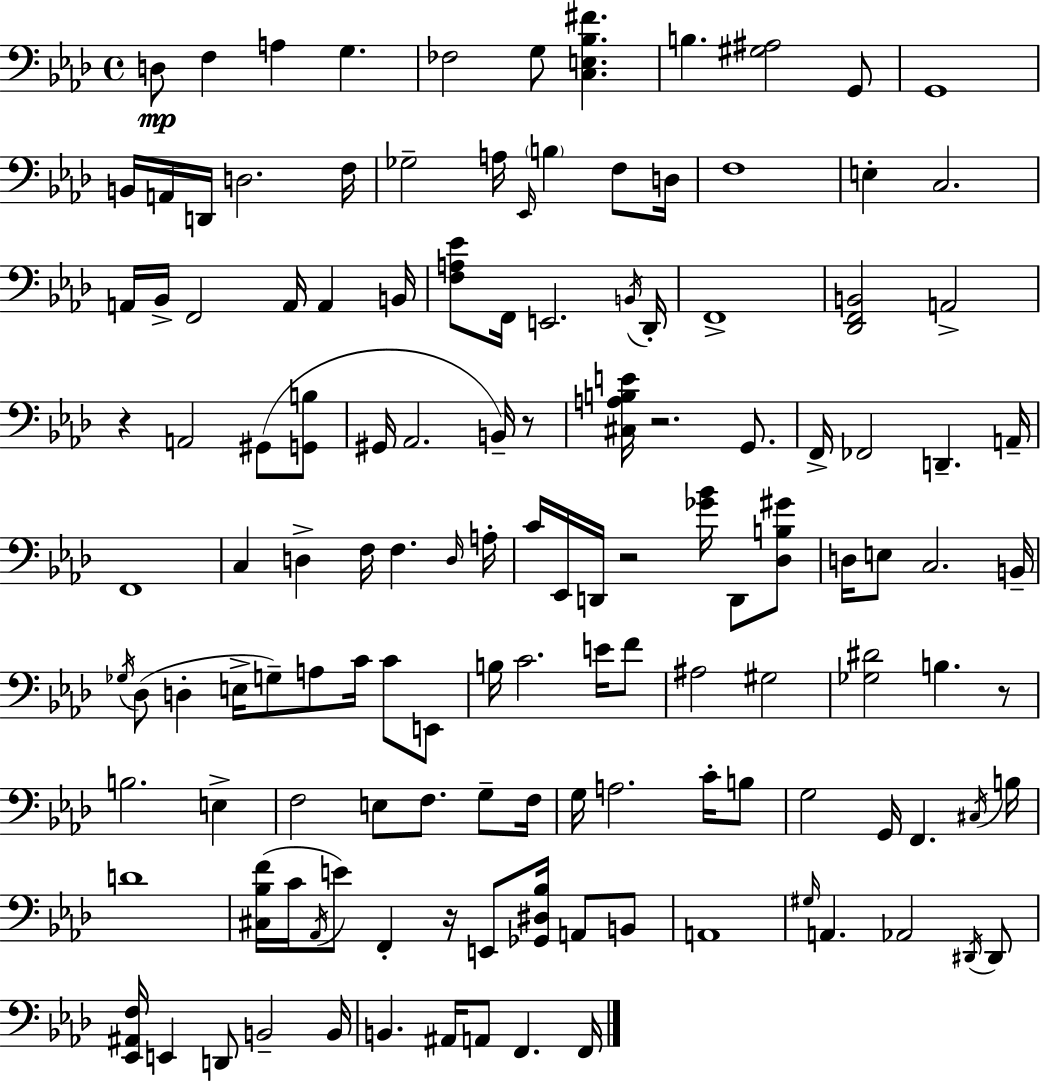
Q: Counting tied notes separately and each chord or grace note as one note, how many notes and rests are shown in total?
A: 133